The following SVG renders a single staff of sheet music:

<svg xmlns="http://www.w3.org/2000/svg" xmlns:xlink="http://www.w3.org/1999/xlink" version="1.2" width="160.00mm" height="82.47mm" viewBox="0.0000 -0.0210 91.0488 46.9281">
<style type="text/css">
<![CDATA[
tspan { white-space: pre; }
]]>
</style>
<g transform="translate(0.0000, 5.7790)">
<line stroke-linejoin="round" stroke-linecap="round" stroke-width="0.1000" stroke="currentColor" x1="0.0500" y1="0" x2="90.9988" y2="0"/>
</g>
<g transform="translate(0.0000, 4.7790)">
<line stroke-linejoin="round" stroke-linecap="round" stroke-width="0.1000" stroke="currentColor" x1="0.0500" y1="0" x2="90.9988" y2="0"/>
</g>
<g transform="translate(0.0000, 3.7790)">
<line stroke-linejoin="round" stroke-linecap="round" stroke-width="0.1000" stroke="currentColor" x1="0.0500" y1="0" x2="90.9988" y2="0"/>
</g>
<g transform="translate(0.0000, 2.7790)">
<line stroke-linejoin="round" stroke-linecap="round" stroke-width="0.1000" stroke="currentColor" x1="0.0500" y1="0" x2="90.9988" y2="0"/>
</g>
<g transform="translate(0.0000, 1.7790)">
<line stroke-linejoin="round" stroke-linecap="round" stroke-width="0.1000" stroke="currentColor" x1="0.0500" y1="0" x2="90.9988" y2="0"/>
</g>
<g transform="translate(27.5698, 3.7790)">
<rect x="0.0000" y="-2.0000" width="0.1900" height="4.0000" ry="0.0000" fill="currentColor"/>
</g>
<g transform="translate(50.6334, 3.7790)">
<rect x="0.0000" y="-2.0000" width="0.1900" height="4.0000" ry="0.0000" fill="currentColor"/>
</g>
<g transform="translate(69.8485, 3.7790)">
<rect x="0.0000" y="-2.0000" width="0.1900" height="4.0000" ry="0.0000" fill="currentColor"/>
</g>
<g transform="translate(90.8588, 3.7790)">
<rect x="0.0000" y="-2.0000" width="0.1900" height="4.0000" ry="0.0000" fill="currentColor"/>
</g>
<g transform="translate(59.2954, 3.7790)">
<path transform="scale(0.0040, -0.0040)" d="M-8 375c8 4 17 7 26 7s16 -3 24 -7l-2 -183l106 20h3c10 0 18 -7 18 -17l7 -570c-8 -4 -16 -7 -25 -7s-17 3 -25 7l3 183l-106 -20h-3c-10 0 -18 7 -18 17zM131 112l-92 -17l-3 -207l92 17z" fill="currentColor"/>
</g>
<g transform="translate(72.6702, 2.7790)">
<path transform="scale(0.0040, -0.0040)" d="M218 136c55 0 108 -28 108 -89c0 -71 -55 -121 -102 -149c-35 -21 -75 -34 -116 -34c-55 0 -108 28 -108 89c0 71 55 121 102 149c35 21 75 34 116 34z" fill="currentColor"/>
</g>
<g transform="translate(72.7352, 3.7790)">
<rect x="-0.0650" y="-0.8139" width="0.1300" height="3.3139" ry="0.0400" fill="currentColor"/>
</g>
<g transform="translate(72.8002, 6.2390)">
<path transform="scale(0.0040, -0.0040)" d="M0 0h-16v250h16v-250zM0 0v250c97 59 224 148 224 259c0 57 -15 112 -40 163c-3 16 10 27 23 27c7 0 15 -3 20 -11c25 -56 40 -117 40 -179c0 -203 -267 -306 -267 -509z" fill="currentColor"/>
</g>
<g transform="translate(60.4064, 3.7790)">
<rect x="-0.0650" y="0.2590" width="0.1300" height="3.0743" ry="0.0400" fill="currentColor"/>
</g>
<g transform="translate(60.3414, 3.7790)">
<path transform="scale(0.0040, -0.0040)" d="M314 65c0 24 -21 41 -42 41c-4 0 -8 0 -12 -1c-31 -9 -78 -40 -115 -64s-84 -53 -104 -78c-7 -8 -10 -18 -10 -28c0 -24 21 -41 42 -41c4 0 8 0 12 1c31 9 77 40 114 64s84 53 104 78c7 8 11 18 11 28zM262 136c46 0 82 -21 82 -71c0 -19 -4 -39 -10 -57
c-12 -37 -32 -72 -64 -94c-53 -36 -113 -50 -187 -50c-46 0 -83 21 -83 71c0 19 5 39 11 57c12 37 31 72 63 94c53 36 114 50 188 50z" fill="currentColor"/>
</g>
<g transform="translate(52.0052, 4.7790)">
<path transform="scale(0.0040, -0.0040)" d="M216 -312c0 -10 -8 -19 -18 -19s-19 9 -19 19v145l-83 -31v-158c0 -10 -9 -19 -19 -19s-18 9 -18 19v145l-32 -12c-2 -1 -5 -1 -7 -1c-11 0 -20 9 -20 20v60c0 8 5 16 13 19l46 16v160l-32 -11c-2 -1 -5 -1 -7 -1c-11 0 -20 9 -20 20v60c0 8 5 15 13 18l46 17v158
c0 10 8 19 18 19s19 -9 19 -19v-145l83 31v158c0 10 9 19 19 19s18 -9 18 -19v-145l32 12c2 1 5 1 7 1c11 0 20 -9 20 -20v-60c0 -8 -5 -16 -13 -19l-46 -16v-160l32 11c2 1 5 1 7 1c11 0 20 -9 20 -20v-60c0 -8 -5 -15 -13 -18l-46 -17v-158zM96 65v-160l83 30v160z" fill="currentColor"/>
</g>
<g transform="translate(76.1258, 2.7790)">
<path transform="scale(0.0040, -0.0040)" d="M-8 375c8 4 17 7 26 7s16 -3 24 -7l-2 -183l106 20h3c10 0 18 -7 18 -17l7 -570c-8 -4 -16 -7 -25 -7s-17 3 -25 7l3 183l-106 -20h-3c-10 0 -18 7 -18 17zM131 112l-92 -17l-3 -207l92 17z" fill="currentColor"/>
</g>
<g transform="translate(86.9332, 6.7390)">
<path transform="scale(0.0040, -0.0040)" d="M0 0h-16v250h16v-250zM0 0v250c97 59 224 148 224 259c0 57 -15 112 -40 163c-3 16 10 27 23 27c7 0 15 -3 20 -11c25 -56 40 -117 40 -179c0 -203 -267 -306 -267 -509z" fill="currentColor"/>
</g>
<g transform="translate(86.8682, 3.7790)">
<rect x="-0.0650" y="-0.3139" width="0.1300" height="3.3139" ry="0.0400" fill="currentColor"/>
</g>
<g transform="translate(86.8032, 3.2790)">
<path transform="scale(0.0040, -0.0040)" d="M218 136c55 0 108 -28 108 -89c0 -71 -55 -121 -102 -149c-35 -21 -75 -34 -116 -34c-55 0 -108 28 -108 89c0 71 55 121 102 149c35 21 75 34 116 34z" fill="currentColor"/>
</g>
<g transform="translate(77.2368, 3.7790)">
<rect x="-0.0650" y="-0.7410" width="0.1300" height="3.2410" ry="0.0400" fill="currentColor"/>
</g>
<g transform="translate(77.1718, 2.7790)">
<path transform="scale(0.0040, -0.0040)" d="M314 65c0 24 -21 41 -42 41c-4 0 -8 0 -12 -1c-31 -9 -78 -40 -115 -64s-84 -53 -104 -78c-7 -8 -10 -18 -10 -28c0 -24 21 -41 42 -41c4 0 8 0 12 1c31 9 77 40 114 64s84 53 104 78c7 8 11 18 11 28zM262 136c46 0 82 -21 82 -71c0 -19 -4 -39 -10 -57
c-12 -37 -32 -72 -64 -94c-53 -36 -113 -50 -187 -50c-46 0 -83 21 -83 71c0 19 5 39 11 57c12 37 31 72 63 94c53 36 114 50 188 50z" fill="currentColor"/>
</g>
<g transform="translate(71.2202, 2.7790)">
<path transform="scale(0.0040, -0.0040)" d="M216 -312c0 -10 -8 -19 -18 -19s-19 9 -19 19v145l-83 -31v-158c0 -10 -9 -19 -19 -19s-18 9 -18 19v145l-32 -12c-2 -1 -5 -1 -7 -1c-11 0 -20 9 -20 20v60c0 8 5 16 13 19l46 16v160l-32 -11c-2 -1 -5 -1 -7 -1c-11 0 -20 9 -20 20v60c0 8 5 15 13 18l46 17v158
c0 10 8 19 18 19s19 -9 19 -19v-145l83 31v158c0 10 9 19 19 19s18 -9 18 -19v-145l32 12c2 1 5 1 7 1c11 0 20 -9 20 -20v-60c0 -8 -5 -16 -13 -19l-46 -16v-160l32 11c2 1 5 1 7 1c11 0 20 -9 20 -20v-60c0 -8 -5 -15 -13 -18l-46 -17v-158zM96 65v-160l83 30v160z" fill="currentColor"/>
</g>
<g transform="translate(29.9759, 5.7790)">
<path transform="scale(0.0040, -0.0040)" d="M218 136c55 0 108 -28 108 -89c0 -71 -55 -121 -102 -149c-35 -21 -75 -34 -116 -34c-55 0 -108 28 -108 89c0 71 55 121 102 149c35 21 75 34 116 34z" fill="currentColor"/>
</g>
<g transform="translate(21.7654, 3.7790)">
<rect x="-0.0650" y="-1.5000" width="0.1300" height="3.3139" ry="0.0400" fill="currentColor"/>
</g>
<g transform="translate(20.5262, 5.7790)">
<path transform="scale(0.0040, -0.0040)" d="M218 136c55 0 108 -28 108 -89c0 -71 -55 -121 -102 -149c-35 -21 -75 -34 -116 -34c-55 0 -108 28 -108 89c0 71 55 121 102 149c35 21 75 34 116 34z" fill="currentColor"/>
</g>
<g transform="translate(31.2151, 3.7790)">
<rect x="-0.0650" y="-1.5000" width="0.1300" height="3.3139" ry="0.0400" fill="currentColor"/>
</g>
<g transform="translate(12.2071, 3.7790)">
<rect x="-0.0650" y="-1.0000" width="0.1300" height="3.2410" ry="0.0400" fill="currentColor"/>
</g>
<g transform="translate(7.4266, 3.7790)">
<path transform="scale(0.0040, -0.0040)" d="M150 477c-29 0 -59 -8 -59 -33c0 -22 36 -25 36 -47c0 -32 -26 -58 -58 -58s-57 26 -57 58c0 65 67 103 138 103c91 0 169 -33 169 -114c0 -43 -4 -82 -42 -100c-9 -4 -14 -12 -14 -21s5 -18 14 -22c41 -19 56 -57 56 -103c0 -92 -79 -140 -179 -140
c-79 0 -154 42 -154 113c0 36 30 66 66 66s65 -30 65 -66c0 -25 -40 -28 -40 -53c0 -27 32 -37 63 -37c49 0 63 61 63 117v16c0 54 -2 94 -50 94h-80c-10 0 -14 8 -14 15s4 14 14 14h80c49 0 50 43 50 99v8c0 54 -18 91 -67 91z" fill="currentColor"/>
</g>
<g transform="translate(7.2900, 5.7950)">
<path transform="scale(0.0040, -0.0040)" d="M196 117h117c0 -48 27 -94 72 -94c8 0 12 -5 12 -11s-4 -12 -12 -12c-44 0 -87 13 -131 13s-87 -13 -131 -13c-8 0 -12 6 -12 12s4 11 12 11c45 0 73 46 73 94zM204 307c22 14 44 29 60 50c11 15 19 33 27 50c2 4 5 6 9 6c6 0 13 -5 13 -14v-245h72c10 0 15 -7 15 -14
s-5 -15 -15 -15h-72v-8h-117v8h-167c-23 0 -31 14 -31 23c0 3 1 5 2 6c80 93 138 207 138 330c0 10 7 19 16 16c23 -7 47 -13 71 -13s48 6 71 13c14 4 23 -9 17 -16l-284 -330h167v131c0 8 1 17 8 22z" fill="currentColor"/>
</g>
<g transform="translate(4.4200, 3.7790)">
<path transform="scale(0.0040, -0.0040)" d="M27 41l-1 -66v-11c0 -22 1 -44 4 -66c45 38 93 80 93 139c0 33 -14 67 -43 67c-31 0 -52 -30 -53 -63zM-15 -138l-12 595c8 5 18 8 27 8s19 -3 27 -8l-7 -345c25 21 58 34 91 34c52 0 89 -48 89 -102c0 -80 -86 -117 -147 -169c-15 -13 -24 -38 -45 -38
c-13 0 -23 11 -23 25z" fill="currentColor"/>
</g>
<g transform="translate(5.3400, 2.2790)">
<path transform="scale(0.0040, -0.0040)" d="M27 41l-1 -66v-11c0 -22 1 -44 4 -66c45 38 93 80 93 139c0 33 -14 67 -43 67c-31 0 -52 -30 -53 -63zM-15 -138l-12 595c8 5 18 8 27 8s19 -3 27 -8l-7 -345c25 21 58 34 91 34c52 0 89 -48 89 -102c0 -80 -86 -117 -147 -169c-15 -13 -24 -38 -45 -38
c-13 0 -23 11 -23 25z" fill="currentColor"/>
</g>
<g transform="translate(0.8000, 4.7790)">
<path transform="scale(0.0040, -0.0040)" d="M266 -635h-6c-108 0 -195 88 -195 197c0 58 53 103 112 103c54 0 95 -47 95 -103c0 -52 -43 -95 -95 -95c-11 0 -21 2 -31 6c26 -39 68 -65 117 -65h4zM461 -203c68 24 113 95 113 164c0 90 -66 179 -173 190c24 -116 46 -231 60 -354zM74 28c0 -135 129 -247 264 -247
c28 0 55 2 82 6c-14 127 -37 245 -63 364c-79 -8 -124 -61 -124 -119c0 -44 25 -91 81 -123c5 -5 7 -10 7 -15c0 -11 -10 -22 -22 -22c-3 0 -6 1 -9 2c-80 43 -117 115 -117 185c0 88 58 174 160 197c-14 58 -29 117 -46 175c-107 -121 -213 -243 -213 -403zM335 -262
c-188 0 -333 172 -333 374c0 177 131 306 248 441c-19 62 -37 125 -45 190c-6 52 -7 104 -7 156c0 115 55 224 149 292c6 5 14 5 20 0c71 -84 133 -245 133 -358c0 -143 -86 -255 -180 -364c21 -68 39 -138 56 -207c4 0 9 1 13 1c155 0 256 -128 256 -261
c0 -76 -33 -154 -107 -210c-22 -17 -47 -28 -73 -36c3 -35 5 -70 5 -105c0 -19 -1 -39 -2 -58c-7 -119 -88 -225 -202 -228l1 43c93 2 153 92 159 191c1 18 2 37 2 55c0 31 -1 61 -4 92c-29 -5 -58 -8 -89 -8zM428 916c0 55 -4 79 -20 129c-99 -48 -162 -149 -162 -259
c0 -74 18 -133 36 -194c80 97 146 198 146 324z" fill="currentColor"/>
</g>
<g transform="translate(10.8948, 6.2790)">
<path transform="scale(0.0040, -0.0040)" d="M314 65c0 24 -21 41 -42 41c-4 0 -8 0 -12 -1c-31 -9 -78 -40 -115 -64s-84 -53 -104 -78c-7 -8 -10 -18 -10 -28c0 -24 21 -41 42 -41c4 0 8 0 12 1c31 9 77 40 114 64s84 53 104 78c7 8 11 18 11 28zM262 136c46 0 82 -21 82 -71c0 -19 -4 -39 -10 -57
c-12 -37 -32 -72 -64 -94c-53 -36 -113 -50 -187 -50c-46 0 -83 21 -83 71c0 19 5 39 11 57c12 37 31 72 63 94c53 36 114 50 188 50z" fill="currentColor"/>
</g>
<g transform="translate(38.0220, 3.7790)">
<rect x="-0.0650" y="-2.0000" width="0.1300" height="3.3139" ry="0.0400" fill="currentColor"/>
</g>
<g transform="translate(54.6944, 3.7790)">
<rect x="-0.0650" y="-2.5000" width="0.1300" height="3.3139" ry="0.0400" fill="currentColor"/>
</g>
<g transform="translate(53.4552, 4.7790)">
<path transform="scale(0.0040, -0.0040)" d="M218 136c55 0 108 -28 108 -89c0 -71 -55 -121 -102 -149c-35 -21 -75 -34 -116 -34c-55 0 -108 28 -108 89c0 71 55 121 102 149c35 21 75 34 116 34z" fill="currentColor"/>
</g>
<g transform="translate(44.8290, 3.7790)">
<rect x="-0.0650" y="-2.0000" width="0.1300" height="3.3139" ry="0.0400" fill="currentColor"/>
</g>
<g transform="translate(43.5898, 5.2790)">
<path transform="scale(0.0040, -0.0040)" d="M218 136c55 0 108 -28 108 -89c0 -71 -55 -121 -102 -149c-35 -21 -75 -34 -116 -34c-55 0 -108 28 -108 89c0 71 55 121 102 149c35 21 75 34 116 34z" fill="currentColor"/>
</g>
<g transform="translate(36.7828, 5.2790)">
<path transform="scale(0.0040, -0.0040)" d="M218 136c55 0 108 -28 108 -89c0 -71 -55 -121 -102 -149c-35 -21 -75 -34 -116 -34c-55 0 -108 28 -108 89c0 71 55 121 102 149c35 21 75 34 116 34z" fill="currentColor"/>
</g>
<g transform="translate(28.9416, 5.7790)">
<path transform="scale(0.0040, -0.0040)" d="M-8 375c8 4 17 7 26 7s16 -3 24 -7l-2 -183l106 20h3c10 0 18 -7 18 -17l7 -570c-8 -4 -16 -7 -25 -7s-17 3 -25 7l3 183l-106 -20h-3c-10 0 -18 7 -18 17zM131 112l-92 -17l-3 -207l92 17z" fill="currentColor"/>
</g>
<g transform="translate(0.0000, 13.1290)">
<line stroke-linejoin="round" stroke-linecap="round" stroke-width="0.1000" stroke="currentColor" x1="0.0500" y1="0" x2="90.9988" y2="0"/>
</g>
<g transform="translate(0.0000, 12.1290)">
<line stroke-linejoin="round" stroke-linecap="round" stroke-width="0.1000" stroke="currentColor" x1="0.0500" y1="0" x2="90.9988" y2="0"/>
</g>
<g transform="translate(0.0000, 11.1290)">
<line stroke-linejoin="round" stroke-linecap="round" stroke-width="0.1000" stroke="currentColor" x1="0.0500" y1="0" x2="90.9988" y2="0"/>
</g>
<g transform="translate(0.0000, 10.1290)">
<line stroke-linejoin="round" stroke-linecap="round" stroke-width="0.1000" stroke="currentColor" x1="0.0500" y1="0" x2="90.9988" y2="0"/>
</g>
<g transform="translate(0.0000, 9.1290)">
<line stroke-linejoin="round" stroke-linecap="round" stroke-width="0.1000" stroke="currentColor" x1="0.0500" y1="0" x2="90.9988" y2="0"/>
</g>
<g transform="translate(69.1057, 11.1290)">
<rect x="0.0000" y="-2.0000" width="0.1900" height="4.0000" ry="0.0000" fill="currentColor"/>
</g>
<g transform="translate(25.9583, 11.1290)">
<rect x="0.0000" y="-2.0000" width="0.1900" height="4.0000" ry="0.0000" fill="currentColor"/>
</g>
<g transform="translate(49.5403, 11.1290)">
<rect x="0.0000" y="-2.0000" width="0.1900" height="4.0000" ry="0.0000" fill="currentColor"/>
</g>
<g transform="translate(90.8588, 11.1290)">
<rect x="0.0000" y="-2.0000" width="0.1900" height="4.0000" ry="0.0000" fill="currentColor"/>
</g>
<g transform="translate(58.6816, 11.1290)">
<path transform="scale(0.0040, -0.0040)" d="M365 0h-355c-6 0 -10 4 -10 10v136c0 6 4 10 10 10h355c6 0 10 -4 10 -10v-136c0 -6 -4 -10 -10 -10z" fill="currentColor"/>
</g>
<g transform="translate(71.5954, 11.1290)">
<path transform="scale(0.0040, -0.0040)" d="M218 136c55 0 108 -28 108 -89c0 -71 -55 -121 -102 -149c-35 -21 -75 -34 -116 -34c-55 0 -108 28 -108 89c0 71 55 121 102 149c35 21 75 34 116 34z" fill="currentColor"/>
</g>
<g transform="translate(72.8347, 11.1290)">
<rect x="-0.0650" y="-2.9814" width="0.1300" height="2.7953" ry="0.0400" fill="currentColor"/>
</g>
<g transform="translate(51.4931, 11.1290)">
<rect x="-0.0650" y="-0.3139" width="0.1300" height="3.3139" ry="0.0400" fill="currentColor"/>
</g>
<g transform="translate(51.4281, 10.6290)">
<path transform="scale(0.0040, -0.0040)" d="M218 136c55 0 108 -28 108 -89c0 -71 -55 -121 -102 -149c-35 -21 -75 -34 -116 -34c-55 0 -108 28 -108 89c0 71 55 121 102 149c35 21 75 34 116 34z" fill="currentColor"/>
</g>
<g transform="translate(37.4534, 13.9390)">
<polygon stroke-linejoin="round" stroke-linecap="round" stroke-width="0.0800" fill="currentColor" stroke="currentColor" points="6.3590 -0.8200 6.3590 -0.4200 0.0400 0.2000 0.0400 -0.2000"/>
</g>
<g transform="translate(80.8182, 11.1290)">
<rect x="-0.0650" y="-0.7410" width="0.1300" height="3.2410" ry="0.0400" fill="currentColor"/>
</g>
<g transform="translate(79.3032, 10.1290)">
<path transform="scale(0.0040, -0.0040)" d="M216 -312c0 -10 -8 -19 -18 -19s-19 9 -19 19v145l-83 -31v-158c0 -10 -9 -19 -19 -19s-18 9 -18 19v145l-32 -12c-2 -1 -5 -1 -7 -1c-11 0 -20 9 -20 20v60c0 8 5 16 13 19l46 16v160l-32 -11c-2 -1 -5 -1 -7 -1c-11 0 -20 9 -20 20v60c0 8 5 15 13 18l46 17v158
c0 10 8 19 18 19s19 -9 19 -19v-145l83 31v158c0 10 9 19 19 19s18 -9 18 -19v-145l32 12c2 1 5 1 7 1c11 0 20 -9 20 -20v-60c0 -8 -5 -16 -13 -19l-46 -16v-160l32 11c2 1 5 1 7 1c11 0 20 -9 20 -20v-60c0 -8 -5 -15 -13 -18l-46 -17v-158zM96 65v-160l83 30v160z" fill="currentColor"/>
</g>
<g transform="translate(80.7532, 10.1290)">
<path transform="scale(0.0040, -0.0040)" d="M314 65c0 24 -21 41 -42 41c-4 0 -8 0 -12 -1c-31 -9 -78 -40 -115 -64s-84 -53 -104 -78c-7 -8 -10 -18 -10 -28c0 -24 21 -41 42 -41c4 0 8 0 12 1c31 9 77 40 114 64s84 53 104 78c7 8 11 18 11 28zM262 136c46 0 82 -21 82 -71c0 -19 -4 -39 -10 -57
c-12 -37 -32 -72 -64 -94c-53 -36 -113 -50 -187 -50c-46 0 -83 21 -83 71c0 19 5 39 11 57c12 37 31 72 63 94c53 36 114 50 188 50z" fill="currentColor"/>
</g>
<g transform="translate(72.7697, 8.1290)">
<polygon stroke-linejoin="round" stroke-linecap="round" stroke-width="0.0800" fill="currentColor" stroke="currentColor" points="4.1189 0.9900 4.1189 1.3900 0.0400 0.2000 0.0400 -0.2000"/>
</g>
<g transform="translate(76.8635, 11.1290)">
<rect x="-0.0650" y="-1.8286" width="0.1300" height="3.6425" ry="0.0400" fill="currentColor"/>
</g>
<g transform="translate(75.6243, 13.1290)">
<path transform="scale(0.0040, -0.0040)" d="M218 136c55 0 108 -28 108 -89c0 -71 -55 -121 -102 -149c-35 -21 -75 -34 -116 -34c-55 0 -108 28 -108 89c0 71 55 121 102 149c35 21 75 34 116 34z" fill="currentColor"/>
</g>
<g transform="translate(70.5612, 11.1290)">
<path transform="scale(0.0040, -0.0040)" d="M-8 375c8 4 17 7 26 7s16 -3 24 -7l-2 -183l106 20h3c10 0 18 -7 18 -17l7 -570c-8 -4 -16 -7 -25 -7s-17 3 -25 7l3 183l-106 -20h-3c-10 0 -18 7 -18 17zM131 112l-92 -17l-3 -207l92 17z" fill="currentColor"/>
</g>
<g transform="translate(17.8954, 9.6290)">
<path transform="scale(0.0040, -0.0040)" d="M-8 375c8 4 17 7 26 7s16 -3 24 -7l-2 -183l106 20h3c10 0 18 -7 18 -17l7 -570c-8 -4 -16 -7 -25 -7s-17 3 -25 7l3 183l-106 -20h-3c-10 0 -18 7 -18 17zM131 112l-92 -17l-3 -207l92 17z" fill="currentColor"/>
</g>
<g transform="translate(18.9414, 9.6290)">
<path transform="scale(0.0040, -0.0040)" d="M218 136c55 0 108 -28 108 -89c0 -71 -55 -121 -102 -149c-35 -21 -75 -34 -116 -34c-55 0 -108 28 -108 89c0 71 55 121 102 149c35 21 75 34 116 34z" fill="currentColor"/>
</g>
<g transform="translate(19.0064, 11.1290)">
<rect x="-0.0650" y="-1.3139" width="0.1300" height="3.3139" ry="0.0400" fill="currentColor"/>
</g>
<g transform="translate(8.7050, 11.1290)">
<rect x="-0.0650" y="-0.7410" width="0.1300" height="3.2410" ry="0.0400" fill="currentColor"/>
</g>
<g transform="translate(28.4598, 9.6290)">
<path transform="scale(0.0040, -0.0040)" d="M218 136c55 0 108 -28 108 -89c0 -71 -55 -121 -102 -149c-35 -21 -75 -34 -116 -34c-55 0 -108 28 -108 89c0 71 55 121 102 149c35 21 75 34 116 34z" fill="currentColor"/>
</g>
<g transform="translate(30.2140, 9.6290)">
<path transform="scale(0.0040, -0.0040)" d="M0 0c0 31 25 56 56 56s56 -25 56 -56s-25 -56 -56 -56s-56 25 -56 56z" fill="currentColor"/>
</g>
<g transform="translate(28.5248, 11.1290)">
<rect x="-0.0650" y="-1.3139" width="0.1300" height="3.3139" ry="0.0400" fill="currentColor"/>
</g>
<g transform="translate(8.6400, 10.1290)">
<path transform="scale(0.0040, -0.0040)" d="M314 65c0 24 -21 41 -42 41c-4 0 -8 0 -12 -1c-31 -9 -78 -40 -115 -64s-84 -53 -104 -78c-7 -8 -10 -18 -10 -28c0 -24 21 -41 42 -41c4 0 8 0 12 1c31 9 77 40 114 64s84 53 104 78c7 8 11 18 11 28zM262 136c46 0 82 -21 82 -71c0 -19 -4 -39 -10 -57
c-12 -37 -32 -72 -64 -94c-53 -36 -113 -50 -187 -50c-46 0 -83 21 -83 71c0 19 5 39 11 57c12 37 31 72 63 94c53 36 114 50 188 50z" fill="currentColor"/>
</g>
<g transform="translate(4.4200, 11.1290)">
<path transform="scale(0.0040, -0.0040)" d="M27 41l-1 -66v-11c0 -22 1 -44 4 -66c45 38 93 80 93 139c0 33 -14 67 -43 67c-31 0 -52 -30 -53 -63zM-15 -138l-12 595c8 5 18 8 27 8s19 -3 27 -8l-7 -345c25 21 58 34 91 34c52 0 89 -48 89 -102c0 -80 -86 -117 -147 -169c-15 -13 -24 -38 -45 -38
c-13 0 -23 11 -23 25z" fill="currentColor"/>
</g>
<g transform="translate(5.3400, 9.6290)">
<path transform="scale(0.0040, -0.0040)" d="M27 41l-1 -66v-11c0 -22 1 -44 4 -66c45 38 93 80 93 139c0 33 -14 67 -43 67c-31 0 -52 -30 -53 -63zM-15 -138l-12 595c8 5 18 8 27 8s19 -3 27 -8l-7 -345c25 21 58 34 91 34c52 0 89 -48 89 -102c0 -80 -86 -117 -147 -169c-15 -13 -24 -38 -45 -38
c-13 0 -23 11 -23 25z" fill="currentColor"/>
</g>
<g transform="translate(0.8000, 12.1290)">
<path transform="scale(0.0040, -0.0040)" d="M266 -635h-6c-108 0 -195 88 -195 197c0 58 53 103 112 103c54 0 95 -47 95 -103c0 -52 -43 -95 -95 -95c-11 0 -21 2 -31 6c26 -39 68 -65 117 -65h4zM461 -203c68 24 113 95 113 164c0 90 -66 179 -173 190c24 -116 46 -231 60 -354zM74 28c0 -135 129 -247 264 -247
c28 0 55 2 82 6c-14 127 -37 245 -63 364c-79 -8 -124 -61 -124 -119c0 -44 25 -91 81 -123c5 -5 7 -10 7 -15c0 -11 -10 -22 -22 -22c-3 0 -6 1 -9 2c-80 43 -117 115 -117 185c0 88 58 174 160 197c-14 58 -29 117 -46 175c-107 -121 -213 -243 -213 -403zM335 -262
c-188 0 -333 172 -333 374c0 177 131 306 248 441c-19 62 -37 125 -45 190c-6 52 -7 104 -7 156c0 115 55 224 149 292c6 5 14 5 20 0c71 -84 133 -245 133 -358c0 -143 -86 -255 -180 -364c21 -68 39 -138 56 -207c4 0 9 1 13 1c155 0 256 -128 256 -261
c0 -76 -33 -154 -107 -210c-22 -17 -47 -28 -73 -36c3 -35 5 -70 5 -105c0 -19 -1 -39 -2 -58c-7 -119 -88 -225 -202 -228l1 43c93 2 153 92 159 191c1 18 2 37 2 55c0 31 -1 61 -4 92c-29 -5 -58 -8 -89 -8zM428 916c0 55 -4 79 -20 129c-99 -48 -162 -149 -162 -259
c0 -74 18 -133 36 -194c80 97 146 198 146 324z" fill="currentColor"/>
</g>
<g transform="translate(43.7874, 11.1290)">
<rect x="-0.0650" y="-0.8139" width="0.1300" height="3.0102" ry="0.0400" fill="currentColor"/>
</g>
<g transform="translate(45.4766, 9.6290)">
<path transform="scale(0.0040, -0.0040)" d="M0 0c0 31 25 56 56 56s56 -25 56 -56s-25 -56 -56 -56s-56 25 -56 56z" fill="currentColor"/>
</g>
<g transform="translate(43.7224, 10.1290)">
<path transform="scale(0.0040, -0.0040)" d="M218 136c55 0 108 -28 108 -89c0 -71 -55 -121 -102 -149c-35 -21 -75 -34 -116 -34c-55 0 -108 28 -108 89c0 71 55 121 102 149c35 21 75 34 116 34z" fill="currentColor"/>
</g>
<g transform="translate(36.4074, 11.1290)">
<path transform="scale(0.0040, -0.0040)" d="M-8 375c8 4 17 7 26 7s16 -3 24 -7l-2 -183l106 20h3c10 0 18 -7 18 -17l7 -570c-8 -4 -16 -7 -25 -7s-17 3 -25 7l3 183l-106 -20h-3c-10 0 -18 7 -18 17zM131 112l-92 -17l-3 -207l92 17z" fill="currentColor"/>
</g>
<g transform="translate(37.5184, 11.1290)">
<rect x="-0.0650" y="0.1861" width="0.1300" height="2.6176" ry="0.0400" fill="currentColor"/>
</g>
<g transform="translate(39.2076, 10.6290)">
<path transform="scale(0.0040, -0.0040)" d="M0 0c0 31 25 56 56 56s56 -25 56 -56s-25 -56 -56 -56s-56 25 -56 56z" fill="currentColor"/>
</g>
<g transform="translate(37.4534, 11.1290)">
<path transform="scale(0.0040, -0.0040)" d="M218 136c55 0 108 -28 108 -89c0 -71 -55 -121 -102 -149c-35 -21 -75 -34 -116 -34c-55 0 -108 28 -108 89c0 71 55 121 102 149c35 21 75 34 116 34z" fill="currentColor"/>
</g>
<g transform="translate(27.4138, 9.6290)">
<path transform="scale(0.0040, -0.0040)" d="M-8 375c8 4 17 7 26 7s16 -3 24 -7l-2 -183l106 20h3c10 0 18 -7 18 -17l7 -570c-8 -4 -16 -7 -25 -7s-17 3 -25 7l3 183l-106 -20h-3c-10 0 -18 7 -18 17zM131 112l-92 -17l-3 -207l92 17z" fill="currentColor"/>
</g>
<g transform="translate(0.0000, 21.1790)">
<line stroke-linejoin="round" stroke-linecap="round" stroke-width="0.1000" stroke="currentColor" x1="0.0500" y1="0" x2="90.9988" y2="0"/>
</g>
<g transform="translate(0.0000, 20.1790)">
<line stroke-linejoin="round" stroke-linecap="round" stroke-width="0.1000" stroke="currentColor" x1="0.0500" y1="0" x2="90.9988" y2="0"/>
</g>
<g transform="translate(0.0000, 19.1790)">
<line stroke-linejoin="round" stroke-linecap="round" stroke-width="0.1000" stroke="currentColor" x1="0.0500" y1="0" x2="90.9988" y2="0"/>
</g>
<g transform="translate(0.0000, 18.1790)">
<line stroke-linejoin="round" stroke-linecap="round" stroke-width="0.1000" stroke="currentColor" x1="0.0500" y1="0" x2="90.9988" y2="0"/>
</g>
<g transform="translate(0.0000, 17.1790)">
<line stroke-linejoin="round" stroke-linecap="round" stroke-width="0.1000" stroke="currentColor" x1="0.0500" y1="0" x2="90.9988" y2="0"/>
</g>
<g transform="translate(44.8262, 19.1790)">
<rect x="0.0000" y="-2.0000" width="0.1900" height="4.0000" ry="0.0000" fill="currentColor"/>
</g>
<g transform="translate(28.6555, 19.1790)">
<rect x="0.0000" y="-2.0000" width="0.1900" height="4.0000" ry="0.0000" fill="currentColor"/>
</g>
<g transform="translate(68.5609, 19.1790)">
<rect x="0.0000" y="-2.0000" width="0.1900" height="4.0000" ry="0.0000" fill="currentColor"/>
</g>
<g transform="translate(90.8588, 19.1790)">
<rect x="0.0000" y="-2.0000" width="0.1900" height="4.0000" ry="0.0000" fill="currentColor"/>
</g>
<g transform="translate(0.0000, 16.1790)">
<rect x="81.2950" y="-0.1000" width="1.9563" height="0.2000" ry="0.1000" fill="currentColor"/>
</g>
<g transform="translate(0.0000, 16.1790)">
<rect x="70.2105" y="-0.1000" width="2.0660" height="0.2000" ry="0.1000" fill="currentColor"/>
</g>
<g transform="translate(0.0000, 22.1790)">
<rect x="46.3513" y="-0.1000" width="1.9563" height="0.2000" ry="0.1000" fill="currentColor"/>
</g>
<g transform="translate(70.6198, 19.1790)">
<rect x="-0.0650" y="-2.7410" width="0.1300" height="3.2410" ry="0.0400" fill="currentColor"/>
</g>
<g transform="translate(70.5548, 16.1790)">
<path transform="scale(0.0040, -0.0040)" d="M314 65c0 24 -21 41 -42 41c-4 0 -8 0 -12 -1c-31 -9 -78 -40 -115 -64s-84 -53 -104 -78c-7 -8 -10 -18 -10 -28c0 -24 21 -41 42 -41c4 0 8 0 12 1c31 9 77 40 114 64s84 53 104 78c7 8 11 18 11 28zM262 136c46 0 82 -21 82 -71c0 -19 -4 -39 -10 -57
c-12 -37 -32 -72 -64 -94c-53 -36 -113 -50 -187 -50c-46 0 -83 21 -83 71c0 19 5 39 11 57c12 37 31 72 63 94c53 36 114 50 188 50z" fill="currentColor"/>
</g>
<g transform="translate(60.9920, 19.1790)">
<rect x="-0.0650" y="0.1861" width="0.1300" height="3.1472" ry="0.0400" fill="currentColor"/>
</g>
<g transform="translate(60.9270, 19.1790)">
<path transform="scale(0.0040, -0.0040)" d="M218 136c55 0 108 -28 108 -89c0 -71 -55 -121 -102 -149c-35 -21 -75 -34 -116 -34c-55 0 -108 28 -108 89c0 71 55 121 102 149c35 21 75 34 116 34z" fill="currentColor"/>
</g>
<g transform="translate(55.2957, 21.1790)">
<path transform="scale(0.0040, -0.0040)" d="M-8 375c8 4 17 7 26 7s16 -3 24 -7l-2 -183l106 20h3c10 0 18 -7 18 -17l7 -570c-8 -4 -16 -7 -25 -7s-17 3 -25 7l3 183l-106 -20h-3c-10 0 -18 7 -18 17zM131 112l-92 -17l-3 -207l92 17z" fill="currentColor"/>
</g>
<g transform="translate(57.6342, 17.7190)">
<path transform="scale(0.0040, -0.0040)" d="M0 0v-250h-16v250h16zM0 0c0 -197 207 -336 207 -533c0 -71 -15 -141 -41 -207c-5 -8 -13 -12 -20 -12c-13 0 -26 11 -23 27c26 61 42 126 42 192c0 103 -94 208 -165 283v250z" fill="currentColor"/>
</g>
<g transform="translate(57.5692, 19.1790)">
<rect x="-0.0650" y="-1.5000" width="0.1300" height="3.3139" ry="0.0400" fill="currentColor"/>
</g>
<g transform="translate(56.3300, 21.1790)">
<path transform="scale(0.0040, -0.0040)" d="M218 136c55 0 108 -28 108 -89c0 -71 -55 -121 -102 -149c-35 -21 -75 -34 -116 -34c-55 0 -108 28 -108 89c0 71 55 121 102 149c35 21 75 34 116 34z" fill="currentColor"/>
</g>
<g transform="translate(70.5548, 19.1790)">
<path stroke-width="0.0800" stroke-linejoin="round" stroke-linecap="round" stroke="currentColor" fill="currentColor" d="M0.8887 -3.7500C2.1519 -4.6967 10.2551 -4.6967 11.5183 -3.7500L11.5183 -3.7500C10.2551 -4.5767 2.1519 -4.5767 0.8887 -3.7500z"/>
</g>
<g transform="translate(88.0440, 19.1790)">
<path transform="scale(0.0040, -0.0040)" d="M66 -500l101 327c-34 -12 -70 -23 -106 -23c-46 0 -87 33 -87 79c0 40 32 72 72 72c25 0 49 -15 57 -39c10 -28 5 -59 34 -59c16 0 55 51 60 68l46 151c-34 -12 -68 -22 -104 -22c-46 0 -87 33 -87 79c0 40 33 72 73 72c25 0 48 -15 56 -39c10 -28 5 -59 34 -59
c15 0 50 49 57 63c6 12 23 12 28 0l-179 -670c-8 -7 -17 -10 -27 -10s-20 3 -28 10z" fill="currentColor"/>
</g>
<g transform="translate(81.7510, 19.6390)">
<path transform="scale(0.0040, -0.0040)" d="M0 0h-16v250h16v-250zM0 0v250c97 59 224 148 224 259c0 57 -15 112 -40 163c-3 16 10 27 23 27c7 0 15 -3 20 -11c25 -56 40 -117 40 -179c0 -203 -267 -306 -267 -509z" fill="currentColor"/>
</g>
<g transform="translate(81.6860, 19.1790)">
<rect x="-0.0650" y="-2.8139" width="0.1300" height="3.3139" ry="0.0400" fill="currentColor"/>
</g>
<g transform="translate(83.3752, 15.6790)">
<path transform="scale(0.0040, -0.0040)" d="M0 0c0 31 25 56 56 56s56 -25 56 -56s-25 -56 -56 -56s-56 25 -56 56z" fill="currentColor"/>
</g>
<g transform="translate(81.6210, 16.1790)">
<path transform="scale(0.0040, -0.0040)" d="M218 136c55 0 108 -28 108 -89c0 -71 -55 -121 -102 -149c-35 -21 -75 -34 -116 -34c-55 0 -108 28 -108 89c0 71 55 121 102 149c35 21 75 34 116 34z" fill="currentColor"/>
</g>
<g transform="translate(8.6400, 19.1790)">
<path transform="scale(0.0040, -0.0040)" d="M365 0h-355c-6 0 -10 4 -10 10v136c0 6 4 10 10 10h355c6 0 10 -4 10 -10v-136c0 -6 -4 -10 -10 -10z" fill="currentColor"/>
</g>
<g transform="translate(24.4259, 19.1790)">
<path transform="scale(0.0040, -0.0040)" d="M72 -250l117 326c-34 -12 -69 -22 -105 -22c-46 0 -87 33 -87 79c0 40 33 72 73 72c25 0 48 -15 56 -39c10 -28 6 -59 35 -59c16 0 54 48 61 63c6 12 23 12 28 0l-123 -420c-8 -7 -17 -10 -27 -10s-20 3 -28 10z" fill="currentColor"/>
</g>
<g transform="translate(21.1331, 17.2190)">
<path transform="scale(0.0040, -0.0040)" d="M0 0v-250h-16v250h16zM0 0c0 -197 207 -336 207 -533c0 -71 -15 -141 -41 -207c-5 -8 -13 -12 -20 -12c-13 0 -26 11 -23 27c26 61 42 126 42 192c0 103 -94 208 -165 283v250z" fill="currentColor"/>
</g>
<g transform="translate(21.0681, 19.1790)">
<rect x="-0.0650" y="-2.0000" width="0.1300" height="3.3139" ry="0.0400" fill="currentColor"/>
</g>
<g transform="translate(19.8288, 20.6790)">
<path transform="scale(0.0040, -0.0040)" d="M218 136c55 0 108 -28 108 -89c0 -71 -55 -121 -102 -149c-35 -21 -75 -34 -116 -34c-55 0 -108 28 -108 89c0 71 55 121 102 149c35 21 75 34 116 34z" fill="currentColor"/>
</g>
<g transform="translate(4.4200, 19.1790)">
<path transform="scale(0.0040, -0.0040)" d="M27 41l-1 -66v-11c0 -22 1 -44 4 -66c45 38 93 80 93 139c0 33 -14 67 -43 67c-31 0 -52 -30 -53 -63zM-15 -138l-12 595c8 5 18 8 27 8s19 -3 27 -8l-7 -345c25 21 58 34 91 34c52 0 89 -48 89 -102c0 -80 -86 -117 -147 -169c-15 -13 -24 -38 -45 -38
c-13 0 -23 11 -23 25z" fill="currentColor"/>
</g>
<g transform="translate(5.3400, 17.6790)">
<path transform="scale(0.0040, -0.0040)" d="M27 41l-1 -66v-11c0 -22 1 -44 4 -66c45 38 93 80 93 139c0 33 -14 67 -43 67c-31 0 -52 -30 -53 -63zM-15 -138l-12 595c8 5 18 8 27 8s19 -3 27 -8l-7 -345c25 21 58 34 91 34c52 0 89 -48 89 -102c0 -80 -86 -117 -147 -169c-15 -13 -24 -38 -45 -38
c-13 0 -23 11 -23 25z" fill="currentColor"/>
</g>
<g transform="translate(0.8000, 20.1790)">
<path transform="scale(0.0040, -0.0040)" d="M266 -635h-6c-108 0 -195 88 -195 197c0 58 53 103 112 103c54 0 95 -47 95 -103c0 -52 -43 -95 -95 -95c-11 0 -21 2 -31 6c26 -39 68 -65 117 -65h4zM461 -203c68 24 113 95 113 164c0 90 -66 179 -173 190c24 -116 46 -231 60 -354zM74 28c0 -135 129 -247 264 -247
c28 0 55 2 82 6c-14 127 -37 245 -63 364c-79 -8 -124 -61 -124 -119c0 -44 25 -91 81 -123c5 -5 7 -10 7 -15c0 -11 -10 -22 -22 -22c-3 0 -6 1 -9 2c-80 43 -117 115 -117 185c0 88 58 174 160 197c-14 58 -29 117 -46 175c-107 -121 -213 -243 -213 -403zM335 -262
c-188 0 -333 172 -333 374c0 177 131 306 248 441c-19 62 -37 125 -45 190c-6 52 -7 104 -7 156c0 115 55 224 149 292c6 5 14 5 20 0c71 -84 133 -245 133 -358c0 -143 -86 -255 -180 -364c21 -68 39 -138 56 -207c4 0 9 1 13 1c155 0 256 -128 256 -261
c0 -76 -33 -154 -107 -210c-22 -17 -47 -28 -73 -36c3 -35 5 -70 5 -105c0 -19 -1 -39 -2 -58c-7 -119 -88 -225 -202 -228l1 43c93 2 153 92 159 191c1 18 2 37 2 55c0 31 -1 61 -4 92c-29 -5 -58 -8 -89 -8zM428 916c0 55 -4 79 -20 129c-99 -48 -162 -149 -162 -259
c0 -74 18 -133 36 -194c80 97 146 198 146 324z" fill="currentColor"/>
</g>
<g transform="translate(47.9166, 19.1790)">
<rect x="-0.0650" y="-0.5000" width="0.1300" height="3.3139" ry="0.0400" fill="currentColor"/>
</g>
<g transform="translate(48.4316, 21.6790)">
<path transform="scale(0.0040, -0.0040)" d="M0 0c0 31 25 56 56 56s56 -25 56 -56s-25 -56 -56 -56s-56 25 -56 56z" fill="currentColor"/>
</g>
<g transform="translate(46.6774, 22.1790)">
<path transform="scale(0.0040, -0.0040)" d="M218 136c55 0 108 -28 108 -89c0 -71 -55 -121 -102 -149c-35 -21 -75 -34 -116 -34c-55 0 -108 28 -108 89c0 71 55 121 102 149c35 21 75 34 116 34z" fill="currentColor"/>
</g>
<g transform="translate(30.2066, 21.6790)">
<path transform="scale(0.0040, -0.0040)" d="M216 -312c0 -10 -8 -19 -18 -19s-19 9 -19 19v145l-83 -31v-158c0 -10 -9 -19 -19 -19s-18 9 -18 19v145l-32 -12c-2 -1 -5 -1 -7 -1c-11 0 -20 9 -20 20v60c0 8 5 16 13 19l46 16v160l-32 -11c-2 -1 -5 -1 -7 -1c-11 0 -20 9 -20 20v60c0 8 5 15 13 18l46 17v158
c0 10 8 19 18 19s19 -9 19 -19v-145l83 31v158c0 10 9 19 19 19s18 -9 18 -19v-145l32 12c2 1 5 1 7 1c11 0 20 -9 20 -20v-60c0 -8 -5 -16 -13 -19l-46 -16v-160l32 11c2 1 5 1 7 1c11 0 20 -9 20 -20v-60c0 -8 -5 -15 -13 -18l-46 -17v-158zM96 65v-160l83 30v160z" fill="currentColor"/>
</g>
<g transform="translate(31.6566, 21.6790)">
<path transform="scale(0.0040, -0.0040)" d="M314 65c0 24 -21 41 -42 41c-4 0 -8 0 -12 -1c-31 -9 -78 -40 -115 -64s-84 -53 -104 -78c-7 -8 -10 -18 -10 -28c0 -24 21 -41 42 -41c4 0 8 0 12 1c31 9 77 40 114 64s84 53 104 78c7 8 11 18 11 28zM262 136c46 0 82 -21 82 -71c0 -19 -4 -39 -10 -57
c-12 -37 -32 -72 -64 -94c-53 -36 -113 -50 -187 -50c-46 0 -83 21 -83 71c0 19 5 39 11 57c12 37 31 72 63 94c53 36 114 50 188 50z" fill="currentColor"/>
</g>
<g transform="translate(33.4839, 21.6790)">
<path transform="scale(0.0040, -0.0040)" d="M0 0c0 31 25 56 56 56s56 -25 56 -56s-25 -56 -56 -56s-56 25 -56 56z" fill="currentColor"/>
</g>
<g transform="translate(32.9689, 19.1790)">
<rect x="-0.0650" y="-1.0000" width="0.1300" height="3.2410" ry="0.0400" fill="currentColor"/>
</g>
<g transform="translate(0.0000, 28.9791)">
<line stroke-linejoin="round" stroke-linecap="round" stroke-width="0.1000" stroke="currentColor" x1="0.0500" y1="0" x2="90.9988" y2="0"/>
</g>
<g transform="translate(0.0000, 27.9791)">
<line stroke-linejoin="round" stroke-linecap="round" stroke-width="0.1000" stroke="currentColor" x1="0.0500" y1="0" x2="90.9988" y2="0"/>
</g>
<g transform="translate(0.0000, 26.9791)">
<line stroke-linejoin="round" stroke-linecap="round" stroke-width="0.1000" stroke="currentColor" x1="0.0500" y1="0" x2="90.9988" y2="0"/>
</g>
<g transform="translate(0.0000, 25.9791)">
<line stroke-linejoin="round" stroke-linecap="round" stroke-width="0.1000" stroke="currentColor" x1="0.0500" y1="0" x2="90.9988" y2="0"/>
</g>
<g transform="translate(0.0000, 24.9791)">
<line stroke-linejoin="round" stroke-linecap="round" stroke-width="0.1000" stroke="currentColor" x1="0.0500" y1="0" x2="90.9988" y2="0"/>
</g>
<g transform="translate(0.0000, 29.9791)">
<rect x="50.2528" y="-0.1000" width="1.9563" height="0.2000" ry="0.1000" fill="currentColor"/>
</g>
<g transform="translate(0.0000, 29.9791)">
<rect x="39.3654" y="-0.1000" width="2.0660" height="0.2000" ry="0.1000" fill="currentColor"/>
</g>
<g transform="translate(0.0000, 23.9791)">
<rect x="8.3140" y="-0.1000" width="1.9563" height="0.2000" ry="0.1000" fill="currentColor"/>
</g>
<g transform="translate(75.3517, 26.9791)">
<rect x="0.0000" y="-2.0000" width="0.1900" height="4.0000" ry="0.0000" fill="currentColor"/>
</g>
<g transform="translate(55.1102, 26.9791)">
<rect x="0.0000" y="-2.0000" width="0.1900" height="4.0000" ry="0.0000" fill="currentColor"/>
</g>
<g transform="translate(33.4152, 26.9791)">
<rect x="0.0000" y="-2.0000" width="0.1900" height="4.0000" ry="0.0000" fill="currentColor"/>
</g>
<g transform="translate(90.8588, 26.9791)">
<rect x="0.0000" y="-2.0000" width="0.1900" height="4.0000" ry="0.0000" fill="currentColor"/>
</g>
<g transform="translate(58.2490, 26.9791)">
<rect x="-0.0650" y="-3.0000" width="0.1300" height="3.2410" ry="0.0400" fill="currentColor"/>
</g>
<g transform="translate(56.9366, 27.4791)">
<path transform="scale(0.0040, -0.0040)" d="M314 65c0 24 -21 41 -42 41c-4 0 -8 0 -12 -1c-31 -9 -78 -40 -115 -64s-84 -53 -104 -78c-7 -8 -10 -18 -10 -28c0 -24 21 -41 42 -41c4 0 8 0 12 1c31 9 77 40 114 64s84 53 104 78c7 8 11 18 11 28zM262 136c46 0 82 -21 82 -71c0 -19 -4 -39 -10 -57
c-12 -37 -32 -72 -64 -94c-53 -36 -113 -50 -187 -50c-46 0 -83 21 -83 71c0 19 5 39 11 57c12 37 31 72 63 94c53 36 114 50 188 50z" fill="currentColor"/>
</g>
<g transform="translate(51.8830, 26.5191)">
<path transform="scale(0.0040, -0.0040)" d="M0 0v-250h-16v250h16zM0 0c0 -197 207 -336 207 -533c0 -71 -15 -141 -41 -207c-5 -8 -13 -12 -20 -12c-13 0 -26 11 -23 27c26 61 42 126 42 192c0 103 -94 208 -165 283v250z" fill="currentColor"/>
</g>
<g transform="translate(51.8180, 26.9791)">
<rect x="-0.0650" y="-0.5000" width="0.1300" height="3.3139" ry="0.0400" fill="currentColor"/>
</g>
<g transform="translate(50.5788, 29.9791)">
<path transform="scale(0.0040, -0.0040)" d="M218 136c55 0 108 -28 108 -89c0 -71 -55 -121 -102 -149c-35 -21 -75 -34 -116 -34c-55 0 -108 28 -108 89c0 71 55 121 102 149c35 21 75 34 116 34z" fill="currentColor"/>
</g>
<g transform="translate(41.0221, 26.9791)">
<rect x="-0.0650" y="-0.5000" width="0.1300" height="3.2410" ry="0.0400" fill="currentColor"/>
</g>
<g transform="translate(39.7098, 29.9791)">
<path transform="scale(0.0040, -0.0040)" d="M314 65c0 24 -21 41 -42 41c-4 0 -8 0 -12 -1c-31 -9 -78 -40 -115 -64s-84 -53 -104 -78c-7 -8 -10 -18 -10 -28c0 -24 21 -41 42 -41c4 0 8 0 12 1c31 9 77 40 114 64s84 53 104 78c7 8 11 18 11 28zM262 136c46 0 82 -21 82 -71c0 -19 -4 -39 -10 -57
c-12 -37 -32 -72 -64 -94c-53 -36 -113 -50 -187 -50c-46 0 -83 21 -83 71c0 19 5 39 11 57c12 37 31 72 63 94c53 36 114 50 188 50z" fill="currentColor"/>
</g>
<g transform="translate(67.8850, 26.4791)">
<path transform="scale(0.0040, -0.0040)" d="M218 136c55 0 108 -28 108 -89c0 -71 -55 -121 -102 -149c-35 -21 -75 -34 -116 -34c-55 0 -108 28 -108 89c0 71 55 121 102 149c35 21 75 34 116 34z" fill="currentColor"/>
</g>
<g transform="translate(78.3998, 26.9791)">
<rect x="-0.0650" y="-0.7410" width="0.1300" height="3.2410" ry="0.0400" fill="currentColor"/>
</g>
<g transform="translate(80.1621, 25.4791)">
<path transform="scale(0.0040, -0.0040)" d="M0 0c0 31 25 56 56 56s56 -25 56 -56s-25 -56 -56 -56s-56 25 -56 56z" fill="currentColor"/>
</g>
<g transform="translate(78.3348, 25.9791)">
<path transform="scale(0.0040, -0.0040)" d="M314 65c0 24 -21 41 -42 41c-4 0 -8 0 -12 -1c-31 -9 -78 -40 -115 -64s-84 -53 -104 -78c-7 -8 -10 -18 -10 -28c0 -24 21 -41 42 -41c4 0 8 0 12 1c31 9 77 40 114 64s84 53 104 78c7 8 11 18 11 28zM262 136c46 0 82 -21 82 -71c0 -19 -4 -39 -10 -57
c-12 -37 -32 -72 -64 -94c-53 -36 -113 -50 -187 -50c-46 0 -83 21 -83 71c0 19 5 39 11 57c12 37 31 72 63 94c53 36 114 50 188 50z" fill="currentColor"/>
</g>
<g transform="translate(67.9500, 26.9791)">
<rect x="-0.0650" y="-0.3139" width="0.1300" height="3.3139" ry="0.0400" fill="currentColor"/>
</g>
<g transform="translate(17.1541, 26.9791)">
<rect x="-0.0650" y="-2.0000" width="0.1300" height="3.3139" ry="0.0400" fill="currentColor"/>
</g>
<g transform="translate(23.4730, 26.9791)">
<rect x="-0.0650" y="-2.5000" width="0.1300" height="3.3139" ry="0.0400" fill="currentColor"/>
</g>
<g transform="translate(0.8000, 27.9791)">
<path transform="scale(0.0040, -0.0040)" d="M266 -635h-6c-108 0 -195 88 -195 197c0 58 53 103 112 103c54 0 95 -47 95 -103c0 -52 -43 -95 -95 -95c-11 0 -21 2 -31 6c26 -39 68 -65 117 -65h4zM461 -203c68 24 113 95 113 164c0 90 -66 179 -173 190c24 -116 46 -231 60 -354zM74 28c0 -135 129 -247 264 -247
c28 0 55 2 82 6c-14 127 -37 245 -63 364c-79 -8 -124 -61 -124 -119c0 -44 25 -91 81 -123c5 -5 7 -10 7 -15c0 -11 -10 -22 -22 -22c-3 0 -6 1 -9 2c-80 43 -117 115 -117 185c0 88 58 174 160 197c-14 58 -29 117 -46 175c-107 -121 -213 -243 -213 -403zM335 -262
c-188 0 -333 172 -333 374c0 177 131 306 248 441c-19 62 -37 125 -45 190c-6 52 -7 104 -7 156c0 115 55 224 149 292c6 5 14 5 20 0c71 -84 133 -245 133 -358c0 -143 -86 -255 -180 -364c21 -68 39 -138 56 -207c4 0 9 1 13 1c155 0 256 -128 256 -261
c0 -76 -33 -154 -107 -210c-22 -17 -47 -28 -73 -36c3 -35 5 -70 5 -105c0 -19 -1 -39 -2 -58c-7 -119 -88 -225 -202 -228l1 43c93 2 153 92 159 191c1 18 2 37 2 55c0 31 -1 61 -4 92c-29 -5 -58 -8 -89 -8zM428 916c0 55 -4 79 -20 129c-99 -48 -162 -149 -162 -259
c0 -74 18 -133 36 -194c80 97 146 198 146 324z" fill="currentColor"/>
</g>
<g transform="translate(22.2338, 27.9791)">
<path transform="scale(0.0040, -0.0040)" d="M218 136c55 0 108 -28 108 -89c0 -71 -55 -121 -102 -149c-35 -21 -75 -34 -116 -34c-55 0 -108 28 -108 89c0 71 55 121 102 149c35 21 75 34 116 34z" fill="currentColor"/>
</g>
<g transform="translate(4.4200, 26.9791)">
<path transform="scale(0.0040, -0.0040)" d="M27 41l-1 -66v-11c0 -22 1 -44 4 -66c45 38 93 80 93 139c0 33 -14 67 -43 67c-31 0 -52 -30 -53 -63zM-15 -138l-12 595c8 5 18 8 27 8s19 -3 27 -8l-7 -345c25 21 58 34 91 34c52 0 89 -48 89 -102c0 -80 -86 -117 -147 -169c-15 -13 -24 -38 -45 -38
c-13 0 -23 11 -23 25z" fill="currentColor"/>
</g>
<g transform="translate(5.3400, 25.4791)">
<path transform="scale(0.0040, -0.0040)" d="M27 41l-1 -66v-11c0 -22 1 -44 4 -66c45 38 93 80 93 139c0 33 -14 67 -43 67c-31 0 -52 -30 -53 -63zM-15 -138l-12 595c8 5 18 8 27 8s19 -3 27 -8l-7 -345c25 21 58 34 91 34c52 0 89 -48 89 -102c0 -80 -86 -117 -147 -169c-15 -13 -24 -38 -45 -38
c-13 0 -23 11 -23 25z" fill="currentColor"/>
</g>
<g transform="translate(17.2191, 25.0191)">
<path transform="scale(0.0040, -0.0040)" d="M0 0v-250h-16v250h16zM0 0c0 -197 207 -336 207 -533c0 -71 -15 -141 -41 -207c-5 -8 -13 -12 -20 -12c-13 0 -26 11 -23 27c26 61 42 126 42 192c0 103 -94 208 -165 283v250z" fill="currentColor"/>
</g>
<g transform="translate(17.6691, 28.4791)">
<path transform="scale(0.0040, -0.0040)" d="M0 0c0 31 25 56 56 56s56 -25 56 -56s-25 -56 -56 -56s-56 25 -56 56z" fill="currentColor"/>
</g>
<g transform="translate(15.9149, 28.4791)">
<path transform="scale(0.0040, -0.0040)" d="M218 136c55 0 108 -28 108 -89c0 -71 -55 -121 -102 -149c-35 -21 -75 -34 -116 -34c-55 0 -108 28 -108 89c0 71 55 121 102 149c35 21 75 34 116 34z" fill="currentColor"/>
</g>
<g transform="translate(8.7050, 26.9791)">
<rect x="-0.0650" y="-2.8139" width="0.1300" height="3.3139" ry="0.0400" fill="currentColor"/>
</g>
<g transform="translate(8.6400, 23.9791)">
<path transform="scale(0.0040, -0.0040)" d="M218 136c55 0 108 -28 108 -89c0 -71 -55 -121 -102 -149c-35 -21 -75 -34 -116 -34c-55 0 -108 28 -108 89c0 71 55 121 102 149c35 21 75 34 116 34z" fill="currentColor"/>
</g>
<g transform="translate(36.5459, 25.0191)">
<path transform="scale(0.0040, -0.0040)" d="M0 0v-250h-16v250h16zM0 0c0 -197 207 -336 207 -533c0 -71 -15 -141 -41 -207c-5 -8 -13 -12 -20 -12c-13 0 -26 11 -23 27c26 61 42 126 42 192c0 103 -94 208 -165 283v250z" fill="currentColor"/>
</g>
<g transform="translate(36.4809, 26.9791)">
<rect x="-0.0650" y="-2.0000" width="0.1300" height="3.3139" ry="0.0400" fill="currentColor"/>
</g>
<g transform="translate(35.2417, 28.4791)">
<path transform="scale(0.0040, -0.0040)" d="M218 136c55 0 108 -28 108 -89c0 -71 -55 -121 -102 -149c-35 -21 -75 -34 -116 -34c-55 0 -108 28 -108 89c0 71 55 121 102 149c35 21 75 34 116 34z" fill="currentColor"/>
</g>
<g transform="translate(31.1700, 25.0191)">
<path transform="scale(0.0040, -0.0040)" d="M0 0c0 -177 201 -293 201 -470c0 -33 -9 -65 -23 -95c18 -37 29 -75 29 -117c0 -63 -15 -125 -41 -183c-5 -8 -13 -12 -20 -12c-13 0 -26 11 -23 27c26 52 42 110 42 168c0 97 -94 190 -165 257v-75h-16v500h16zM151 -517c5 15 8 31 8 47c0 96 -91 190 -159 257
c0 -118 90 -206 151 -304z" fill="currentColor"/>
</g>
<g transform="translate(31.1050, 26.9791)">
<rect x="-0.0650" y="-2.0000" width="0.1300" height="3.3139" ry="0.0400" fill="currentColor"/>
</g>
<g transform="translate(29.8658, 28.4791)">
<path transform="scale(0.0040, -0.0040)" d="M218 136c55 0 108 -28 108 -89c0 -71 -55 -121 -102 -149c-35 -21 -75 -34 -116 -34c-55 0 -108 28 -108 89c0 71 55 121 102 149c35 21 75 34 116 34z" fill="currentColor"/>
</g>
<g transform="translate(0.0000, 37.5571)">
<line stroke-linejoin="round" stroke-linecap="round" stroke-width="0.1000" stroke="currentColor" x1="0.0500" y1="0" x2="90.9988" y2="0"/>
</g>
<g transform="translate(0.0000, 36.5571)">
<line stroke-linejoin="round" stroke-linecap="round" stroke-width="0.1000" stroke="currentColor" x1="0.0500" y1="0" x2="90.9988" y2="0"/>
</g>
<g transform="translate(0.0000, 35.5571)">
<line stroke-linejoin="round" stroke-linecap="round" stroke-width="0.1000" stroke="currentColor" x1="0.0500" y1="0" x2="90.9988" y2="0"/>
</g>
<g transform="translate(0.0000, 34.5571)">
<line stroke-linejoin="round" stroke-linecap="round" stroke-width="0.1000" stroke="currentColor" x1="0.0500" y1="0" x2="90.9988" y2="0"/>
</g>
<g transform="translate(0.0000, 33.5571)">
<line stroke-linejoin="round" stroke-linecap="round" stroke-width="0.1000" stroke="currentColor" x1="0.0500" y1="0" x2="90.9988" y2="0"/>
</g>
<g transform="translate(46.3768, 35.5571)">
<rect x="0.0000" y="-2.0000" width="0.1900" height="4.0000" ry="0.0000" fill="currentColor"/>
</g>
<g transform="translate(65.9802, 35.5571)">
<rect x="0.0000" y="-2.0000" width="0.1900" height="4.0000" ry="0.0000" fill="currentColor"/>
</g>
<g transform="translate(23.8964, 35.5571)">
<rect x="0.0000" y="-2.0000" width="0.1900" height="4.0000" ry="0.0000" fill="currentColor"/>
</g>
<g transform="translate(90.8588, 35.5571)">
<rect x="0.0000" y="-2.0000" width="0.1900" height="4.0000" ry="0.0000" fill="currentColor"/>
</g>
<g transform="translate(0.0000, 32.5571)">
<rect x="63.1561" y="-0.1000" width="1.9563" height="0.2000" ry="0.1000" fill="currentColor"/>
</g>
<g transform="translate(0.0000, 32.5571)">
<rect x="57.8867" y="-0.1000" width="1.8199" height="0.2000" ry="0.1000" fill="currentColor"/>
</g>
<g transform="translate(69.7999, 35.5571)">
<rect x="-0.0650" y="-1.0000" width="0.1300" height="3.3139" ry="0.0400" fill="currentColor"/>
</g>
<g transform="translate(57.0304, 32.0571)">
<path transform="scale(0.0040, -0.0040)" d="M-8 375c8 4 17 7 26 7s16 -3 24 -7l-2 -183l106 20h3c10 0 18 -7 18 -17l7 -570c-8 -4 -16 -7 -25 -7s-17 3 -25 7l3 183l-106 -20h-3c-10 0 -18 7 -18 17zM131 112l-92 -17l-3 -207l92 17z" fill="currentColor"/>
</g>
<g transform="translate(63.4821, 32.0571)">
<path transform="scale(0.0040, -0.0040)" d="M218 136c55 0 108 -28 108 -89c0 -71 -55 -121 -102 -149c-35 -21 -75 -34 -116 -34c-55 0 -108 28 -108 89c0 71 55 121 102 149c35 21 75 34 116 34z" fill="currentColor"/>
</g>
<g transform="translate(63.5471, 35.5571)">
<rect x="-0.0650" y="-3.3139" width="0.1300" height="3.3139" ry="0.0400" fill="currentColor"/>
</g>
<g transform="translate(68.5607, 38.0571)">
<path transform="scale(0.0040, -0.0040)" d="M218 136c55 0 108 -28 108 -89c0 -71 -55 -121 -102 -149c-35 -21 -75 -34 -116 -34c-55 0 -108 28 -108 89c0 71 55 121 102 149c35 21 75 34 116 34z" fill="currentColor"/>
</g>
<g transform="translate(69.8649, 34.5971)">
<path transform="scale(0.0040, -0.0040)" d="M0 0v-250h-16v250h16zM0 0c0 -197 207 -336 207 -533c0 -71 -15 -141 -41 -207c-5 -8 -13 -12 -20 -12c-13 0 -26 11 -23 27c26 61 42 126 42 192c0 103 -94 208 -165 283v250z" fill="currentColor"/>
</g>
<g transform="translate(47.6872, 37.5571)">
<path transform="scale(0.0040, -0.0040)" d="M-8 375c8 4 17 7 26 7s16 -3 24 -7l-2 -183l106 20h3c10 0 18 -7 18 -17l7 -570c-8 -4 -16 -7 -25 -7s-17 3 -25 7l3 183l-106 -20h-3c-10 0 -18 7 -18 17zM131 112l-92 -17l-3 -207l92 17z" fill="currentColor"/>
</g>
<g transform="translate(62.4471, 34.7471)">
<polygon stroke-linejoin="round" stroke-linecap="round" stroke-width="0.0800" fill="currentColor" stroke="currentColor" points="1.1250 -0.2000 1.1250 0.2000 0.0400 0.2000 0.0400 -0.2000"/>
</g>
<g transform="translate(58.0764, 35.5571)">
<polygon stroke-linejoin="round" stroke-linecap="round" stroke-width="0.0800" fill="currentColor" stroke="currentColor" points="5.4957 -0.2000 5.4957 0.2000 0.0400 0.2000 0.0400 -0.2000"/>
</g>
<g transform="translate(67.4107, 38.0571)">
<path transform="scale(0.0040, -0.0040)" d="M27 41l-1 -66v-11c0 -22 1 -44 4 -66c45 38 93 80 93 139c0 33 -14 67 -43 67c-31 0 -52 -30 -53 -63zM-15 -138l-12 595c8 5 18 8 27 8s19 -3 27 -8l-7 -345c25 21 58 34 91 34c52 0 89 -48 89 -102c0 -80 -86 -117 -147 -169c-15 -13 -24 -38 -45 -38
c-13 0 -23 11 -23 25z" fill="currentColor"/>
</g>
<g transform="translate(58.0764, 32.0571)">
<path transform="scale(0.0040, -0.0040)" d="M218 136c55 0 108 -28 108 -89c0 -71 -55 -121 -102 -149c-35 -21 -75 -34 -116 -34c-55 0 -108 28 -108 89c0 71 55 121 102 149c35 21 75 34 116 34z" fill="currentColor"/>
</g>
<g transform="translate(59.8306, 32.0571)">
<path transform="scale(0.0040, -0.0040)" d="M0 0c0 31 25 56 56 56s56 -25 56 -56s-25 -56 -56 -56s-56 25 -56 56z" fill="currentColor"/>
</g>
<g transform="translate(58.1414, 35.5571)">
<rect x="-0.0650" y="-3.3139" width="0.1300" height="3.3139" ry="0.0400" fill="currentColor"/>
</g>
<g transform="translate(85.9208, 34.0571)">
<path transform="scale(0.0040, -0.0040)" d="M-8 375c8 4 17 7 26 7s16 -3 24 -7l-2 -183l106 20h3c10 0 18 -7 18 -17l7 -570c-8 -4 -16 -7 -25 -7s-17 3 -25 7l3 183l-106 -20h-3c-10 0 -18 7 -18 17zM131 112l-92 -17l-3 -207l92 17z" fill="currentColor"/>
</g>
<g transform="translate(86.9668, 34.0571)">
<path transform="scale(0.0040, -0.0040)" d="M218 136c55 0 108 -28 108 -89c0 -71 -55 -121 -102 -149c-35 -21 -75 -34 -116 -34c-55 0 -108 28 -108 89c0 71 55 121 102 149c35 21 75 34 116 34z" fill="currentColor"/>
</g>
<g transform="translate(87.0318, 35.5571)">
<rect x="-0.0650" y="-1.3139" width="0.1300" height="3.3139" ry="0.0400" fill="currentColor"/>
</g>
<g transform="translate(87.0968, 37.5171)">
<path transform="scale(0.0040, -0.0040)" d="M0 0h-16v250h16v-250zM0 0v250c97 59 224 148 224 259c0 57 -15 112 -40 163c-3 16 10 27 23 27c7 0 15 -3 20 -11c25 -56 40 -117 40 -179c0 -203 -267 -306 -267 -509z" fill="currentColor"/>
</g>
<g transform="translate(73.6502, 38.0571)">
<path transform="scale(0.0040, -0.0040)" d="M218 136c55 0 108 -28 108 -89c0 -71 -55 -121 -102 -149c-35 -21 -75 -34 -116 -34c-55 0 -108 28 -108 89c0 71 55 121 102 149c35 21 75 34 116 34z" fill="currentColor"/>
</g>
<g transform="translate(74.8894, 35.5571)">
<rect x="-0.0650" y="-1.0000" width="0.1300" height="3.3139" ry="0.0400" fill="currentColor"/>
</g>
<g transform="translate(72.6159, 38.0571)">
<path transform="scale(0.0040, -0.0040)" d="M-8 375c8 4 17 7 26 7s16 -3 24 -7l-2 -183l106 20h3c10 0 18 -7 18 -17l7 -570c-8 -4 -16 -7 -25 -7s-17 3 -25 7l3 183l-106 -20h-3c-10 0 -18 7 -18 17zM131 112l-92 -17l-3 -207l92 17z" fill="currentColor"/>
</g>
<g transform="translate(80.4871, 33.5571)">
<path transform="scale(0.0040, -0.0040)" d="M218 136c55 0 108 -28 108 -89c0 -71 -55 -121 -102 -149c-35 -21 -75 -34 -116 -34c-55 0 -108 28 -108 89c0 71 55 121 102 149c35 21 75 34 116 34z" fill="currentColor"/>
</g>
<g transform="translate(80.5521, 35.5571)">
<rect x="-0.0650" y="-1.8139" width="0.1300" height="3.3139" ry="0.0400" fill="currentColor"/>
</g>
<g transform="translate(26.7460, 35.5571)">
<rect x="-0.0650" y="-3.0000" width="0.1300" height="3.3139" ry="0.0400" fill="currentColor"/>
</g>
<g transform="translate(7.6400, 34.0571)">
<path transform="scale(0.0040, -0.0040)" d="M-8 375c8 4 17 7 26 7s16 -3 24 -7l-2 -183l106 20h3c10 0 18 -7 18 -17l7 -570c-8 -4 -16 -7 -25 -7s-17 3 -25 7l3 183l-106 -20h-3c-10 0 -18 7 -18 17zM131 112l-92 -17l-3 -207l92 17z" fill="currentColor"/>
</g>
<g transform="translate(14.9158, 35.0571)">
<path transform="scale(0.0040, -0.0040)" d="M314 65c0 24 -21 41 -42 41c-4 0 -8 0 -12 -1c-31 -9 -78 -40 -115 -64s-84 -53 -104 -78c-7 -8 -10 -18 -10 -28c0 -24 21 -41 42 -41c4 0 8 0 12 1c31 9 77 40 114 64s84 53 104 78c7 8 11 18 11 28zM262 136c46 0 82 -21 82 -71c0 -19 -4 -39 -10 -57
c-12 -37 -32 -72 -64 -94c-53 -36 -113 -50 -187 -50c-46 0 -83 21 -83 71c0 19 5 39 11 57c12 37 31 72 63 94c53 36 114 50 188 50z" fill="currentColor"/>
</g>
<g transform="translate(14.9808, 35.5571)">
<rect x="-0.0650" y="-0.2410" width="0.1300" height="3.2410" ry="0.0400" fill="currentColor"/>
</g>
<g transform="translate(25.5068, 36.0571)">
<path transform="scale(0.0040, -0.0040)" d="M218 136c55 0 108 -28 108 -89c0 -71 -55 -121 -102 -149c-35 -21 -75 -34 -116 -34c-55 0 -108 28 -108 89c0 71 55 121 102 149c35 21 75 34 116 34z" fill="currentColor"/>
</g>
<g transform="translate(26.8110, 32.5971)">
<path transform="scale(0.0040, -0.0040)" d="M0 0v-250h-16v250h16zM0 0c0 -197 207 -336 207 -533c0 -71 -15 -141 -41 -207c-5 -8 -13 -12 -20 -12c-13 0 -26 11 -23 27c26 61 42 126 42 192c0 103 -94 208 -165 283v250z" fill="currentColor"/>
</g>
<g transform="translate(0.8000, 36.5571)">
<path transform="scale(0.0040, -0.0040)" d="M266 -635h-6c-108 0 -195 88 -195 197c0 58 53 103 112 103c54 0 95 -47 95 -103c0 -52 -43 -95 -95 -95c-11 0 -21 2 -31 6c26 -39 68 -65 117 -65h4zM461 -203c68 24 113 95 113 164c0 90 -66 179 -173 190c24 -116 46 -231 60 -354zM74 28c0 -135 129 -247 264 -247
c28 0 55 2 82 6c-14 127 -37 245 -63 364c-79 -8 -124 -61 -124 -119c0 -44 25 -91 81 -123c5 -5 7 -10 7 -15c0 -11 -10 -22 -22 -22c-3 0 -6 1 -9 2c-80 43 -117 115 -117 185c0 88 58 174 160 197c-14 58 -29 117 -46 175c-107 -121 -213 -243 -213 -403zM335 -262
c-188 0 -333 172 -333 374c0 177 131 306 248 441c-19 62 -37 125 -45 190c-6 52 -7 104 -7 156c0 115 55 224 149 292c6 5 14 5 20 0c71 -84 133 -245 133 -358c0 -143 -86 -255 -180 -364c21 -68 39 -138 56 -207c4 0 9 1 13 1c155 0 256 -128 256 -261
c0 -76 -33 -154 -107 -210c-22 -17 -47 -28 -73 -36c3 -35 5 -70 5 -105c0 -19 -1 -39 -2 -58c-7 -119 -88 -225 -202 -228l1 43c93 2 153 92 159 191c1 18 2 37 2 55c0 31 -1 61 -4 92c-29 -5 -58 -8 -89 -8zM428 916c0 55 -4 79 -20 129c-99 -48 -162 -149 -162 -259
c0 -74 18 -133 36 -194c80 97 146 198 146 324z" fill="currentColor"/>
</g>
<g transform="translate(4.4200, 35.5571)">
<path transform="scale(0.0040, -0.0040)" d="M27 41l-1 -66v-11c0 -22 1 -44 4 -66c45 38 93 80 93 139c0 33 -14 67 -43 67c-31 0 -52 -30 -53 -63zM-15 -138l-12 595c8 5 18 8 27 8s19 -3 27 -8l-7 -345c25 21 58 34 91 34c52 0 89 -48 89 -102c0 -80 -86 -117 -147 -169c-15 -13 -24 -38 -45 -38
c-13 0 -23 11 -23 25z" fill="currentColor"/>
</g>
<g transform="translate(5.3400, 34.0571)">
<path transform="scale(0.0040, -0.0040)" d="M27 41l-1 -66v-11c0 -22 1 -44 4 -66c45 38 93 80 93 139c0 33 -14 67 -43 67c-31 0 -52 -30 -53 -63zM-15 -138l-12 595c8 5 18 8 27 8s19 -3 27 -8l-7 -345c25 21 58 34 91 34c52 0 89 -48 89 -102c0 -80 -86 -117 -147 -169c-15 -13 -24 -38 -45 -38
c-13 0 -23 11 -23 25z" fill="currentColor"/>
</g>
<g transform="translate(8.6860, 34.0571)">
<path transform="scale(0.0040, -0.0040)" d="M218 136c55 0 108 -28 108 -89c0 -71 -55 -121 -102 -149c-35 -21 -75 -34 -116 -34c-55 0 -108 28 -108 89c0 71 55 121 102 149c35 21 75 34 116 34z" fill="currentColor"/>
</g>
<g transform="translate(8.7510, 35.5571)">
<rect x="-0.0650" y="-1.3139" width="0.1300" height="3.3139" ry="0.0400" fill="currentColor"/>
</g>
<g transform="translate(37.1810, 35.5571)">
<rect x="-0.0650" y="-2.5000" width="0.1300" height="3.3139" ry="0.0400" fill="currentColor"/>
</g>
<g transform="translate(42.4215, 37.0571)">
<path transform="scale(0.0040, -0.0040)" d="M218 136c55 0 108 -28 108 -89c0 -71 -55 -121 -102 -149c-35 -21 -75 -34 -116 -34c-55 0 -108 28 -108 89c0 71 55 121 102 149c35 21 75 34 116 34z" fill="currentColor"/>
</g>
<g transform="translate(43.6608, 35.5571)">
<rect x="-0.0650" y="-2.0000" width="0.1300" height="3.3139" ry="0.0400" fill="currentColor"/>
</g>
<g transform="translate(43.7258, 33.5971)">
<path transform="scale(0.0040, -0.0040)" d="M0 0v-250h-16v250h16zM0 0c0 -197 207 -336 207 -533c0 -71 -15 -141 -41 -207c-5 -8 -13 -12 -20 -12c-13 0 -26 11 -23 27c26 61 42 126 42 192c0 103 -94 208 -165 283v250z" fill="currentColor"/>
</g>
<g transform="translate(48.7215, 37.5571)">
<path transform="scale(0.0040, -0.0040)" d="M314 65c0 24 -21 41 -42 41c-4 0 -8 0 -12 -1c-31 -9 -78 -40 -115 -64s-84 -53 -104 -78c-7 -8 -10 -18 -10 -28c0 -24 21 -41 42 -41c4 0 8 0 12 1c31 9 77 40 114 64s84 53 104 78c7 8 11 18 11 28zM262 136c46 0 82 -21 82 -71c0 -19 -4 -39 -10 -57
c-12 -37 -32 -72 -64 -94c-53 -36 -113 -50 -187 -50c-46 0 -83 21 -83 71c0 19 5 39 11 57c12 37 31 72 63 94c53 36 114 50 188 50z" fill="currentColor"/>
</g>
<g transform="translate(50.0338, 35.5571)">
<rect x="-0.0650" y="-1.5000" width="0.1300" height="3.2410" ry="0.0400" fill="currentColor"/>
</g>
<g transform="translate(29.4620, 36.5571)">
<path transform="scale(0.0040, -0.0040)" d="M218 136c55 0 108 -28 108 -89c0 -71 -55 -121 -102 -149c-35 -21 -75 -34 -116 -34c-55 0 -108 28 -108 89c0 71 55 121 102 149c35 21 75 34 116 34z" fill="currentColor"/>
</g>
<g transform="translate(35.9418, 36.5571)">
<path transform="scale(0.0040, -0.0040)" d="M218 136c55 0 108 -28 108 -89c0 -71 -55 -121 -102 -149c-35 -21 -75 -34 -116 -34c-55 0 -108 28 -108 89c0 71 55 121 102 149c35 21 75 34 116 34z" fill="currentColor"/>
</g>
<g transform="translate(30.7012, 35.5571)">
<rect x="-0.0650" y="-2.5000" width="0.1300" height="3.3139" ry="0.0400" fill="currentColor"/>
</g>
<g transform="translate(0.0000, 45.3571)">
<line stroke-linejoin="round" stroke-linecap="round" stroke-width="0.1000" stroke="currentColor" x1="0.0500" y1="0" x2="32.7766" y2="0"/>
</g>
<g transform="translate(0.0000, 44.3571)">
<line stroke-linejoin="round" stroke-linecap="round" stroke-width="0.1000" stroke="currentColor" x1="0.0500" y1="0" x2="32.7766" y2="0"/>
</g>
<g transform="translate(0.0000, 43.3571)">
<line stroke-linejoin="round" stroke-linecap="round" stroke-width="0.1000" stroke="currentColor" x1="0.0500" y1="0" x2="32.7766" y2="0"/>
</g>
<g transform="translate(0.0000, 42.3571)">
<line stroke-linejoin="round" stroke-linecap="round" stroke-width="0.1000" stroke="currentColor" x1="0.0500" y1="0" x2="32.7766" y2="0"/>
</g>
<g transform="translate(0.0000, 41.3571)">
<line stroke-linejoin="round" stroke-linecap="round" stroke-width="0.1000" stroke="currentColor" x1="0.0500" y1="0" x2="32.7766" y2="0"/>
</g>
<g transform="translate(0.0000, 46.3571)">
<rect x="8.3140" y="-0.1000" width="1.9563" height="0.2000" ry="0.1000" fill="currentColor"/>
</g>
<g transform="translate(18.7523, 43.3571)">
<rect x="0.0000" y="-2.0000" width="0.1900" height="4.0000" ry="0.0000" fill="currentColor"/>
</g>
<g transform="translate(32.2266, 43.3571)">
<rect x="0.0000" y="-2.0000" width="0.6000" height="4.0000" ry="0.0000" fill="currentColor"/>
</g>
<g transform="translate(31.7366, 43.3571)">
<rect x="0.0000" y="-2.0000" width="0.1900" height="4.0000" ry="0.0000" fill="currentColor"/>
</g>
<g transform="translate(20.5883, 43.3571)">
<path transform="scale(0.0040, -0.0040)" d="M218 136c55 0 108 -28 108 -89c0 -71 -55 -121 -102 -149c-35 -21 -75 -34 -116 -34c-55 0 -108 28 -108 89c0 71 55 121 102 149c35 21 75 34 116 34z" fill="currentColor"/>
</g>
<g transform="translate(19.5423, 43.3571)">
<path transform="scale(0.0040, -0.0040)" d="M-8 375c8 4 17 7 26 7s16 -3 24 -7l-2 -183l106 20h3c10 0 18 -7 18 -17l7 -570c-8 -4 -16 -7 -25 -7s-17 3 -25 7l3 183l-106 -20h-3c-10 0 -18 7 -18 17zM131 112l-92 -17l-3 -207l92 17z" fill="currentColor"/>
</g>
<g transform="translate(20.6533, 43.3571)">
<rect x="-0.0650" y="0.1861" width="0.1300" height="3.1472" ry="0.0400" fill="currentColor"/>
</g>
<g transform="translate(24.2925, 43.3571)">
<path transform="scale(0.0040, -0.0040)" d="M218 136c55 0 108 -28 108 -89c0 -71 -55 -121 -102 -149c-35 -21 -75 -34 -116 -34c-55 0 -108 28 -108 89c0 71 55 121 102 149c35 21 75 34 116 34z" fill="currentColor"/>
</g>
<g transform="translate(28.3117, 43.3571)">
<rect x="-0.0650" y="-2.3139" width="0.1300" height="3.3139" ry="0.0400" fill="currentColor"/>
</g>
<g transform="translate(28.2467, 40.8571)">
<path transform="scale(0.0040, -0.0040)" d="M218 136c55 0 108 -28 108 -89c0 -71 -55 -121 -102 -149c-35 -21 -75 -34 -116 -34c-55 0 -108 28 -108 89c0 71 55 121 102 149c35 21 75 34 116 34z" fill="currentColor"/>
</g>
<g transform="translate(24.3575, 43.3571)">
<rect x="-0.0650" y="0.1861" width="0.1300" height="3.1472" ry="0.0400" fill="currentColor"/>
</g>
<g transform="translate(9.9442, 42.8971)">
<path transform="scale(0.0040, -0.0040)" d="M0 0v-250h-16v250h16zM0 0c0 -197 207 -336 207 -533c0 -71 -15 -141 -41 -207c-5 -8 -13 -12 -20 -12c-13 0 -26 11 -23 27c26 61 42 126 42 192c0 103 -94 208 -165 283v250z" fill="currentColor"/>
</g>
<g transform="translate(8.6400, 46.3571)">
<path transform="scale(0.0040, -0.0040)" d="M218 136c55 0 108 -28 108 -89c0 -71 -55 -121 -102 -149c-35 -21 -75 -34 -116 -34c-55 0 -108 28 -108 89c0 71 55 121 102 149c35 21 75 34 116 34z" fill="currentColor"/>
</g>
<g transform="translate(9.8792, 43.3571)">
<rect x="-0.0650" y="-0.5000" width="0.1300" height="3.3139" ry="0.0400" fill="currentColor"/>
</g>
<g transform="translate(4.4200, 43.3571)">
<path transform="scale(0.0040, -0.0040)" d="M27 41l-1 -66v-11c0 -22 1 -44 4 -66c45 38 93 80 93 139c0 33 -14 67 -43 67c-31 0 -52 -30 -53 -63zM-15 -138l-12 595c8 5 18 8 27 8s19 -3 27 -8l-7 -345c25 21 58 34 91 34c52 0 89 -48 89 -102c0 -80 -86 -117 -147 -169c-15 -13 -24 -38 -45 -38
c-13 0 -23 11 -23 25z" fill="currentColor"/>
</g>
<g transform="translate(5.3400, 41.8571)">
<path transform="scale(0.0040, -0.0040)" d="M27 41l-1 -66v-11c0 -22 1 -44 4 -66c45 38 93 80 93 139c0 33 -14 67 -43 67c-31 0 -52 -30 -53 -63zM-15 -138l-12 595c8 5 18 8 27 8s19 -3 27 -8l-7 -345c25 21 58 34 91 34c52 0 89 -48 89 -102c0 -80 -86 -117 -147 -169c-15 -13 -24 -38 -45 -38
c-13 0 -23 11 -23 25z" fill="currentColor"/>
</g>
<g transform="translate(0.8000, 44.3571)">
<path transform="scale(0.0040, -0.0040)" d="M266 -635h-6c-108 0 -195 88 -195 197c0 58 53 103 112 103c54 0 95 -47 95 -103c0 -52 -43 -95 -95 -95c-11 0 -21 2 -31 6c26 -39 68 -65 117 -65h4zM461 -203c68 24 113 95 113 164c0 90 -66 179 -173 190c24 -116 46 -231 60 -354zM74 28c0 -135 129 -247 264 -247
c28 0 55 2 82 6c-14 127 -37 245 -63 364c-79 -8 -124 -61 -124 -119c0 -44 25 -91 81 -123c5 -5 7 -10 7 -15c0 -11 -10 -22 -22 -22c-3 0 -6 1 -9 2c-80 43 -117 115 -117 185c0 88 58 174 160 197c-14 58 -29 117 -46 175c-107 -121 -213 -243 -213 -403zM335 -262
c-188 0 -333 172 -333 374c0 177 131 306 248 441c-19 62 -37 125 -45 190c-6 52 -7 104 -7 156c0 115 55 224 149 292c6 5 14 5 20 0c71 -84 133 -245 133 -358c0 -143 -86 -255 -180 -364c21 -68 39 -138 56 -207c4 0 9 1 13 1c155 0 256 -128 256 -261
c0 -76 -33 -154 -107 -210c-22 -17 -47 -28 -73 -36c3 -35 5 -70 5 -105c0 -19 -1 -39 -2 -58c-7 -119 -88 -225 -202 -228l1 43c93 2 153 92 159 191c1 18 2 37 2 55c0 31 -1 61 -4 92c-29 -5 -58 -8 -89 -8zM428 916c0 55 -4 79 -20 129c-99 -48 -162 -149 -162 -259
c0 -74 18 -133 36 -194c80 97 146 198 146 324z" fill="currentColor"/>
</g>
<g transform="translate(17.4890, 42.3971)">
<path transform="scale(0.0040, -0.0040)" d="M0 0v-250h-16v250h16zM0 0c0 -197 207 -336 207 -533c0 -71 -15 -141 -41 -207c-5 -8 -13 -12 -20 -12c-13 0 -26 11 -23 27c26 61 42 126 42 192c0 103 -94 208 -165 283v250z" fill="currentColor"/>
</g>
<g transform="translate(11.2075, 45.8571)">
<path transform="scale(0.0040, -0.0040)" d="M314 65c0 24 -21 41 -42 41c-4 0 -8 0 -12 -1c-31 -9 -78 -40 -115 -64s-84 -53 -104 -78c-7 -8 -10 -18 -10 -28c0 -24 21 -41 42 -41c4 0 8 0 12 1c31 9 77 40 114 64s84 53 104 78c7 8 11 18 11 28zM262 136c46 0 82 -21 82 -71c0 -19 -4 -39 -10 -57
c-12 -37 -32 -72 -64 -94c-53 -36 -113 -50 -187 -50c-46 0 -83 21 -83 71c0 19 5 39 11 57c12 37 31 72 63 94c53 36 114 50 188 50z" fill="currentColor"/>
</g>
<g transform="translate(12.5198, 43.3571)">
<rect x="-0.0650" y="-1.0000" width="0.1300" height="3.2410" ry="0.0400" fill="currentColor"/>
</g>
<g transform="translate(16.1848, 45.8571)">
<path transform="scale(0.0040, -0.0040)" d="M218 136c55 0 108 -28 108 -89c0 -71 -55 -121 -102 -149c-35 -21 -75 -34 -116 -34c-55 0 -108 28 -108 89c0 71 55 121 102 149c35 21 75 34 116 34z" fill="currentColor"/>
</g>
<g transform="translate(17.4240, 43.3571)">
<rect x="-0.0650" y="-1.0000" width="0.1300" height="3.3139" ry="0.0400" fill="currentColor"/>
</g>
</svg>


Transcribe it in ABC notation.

X:1
T:
M:3/4
L:1/8
K:Bb
D4 E2 | =E2 F2 F2 | ^G2 =B4 | ^d =d4 c |
d4 =e2 | =e3 =B3/2 d3/2 | c2 z4 | =B E ^d4 |
z4 F z | ^D6 | C3 =E B2 | a4- a3/2 z/2 |
a2 F3/2 G2 F/2 | F C4 C | A4 c2 | d6 |
=e2 c4 | A G2 G2 F | =E4 =b3/2 =b/2 | _D =D2 f2 =e |
C D4 D | =B2 =B2 g2 |]